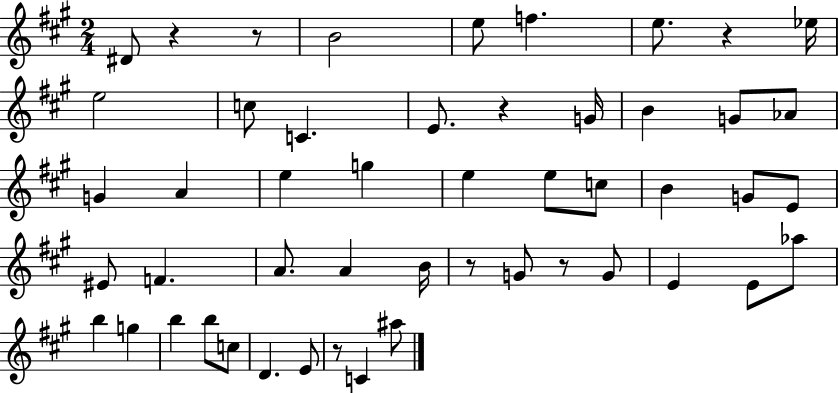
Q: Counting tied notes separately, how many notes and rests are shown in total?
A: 50